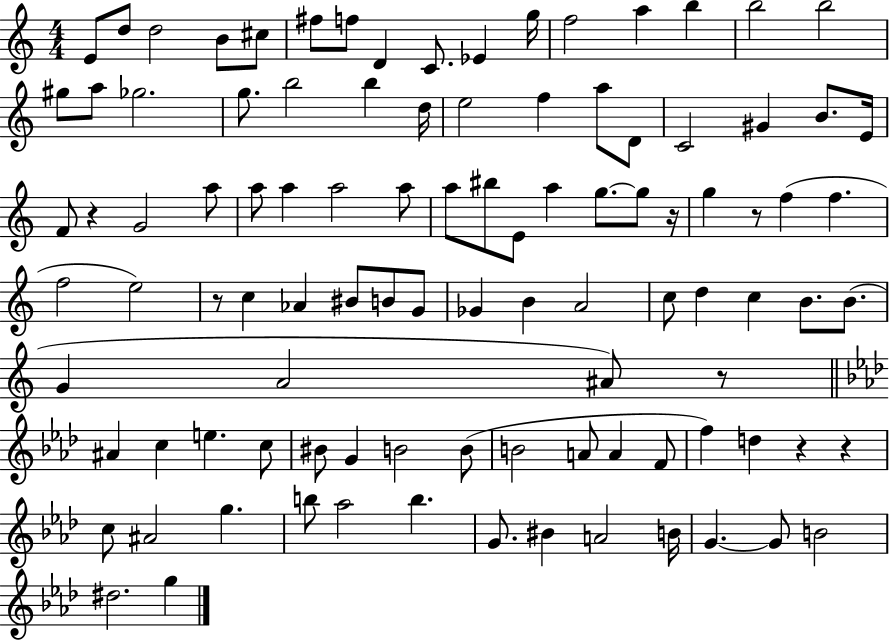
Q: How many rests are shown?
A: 7